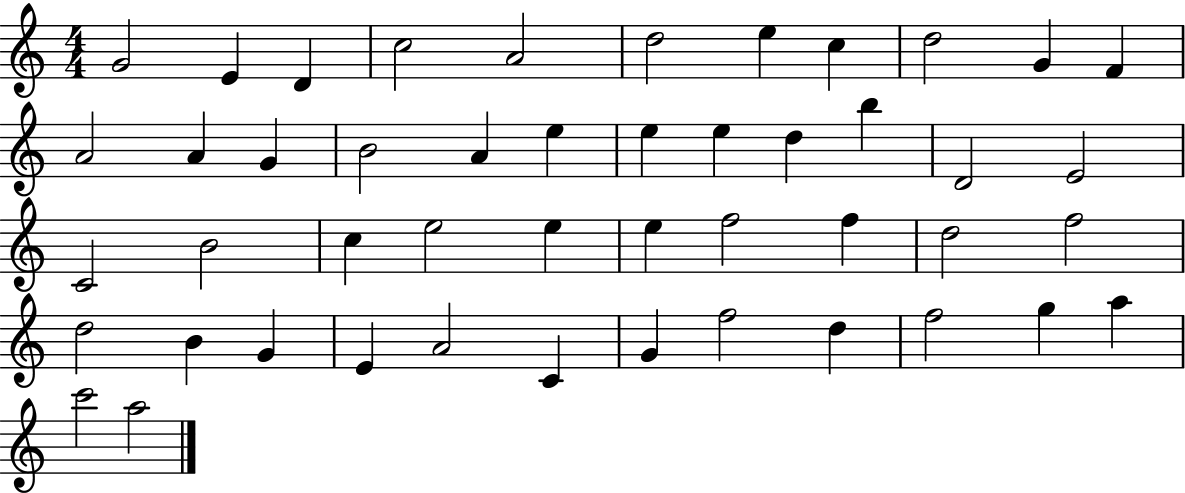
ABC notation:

X:1
T:
M:4/4
L:1/8
K:C
G4 E2 D2 | c4 A4 | d4 e2 c2 | d4 G2 F2 |
A4 A2 G2 | B4 A2 e2 | e2 e2 d2 b2 | D4 E4 |
C4 B4 | c2 e4 e2 | e2 f4 f2 | d4 f4 |
d4 B2 G2 | E2 A4 C2 | G2 f4 d2 | f4 g2 a2 |
c'4 a4 |]